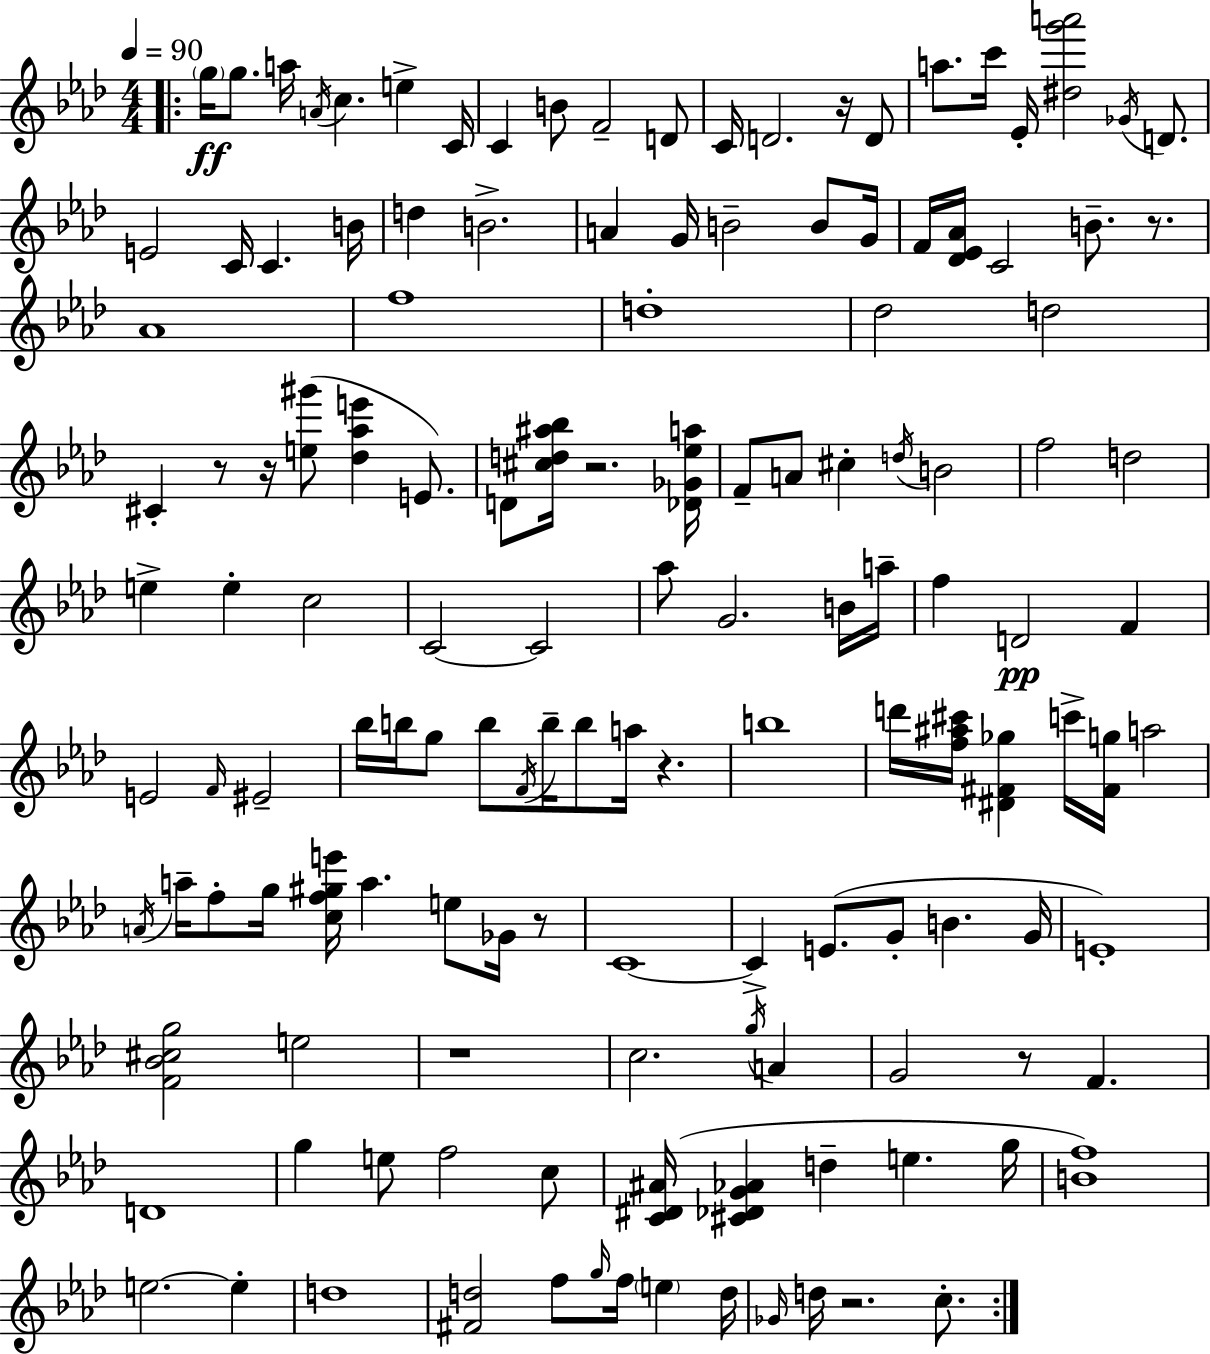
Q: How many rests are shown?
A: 10